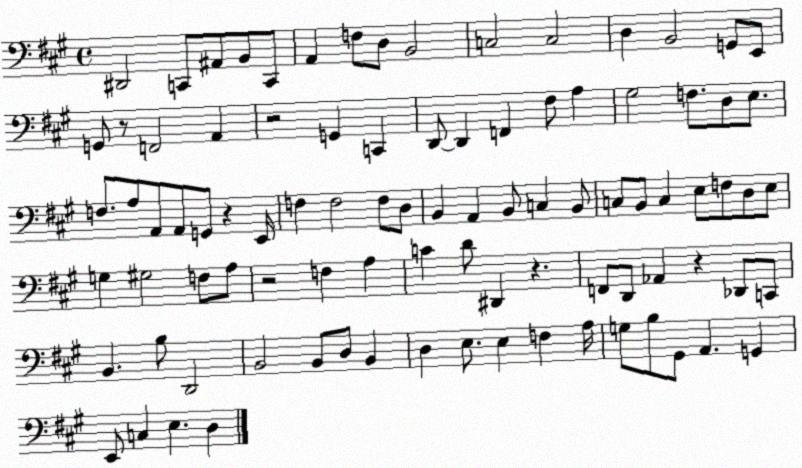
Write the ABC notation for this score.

X:1
T:
M:C
L:1/8
K:A clef=bass
^D,,4 =C,, ^A,, B,, =C,, | A,,2 =F, D, B,,4 | =C,4 =C,4 | D,2 B,,4 =G,, E,, |
=G,, z =F,,4 A,,2 | z4 =G,,2 =C,,2 | D,,- D,,2 =F,,2 ^F, A,2 | G,4 =F,3/2 D, E,3/2 |
=F,3/2 A, A,, A,, =G,, z2 E,,/2 | =F,2 =F,4 =F, D, | B,,2 A,,2 B,, =C,2 B,, | =C, B,, =C,2 E, =F, D, E, |
=G,2 ^G,4 =F, A, | z4 =F,2 A,2 | =C2 D ^D,,2 z3 | =F,, D,, _A,,2 z2 _D,, =C,, |
B,,3 B, D,,4 | B,,4 B,, D, B,,2 | D,2 E,3/2 E,2 =F,2 A,/2 | =G, B, ^G,, A,,3 =G,,2 |
E,, =C,2 E,3 D,2 |]